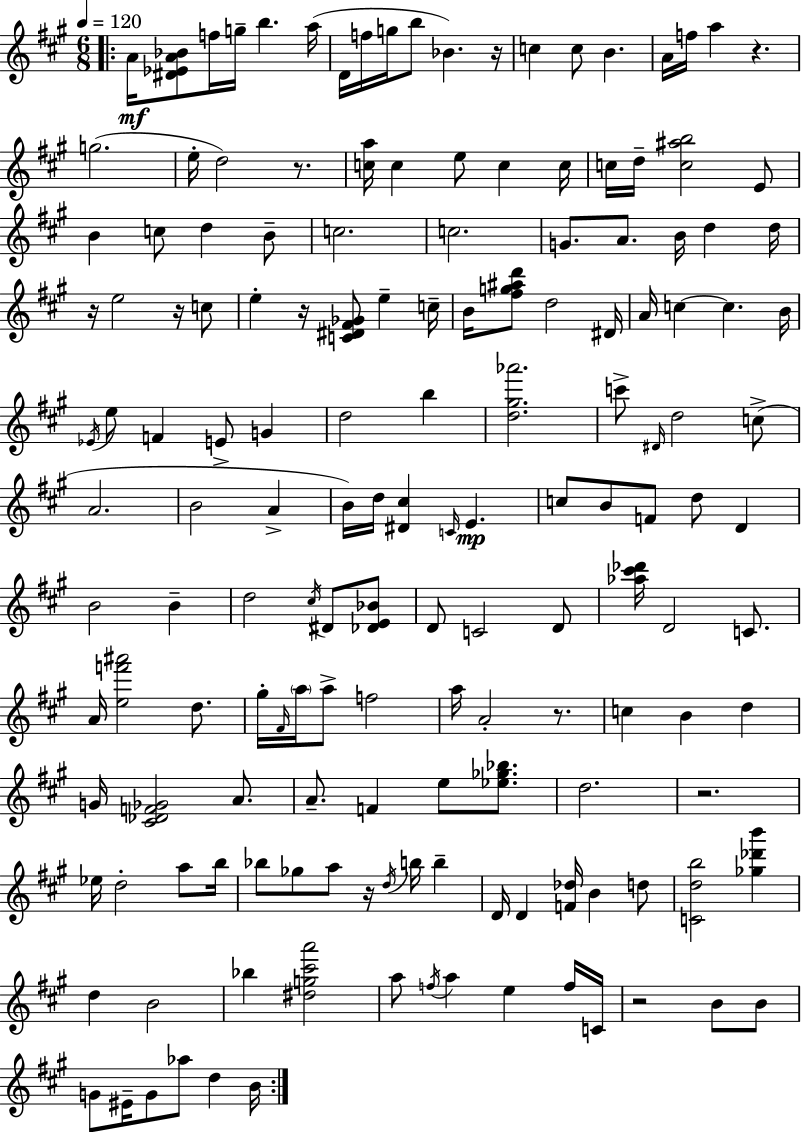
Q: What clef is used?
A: treble